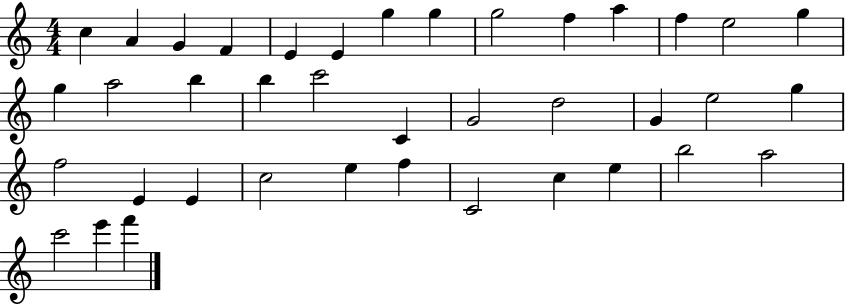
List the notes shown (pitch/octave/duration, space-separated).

C5/q A4/q G4/q F4/q E4/q E4/q G5/q G5/q G5/h F5/q A5/q F5/q E5/h G5/q G5/q A5/h B5/q B5/q C6/h C4/q G4/h D5/h G4/q E5/h G5/q F5/h E4/q E4/q C5/h E5/q F5/q C4/h C5/q E5/q B5/h A5/h C6/h E6/q F6/q